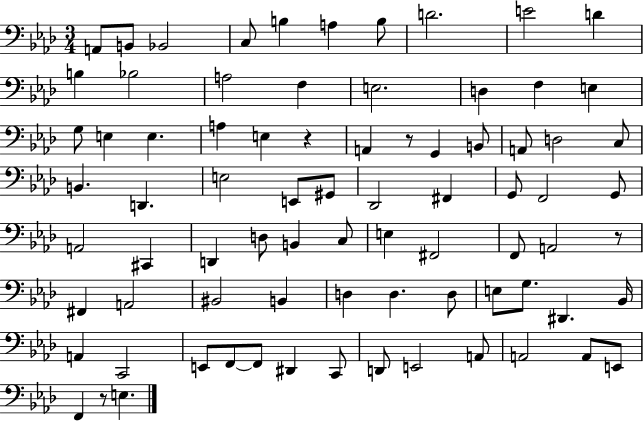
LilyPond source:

{
  \clef bass
  \numericTimeSignature
  \time 3/4
  \key aes \major
  a,8 b,8 bes,2 | c8 b4 a4 b8 | d'2. | e'2 d'4 | \break b4 bes2 | a2 f4 | e2. | d4 f4 e4 | \break g8 e4 e4. | a4 e4 r4 | a,4 r8 g,4 b,8 | a,8 d2 c8 | \break b,4. d,4. | e2 e,8 gis,8 | des,2 fis,4 | g,8 f,2 g,8 | \break a,2 cis,4 | d,4 d8 b,4 c8 | e4 fis,2 | f,8 a,2 r8 | \break fis,4 a,2 | bis,2 b,4 | d4 d4. d8 | e8 g8. dis,4. bes,16 | \break a,4 c,2 | e,8 f,8~ f,8 dis,4 c,8 | d,8 e,2 a,8 | a,2 a,8 e,8 | \break f,4 r8 e4. | \bar "|."
}